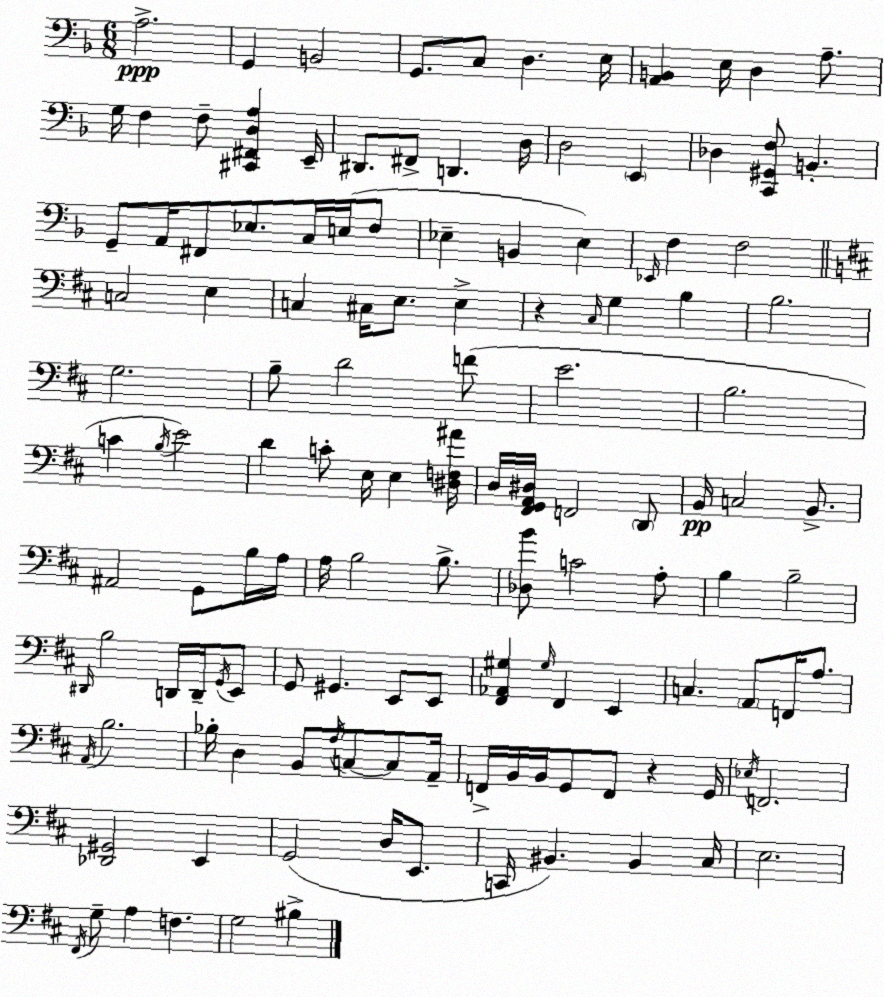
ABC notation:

X:1
T:
M:6/8
L:1/8
K:Dm clef=bass
!ppp!!accent!A,6 | G,,2 =B,,4 | G,,3/2 C, D,3 E,/2 | [A,,=B,,]2 E,/2 D,2 !tenuto!A,3/2 |
G,/2 F,2 !tenuto!F, [^C,,^F,,D,A,]2 !tenuto!E,,/2 | ^D,,3/2 !accent!^F,, =D,,3 =D,/2 | D,4 E,,2 | _D,2 [C,,^G,,F,] .=B,,3 |
!tenuto!G,, A,,/2 ^F,, _E,3/2 C,/2 (=E,/2 =F, | !tenuto!_E,2 =B,,2 _E,2) | {_E,,/2} F,2 F,4 ||
K:D clef=bass
=C,4 E,2 | =C,2 ^C,/2 E,3/2 !accent!E,2 | z2 {C,/2} G,2 B,2 | B,6 |
G,6 | !tenuto!B, D4 (=F | E6 | B,6 |
=C2 {/B,/2} E4) | D2 .=C E,/2 E,2 [^D,=F,^A]/2 | D,/2 [F,,G,,A,,^D,]/2 =F,,4 =D,, | !pp!B,,/2 =C,4 !accent!B,,3/2 |
^A,,4 G,, B,/2 =A,/2 | A,/2 B,4 !accent!B,3/2 | [_D,B] =C4 .A, | B,2 !tenuto!B,4 |
{^D,,/2} B,4 =D,,/2 !tenuto!=D,,/2 {/G,,/2} E,, | G,, ^G,,3 E,, E,, | [F,,_A,,^G,]2 {^G,/2} F,,2 E,,2 | =C,3 A,, =F,,/2 A,3/2 |
{/A,,/2} B,6 | ._B,/2 D,2 =B,, {/A,/2} =C,- =C, !tenuto!A,,/2 | !accent!=F,,/2 B,,/2 B,,/2 G,, =F,, z2 G,,/2 | {/_E,/2} =F,,6 |
[_D,,^G,,]4 E,,2 | (G,,4 D,/2 E,,3/2 | =C,,/2 ^B,,3) ^B,,2 ^C,/2 | E,6 |
{/F,,/2} !tenuto!G, A,2 =F,3 | G,4 !accent!^B,2 |]